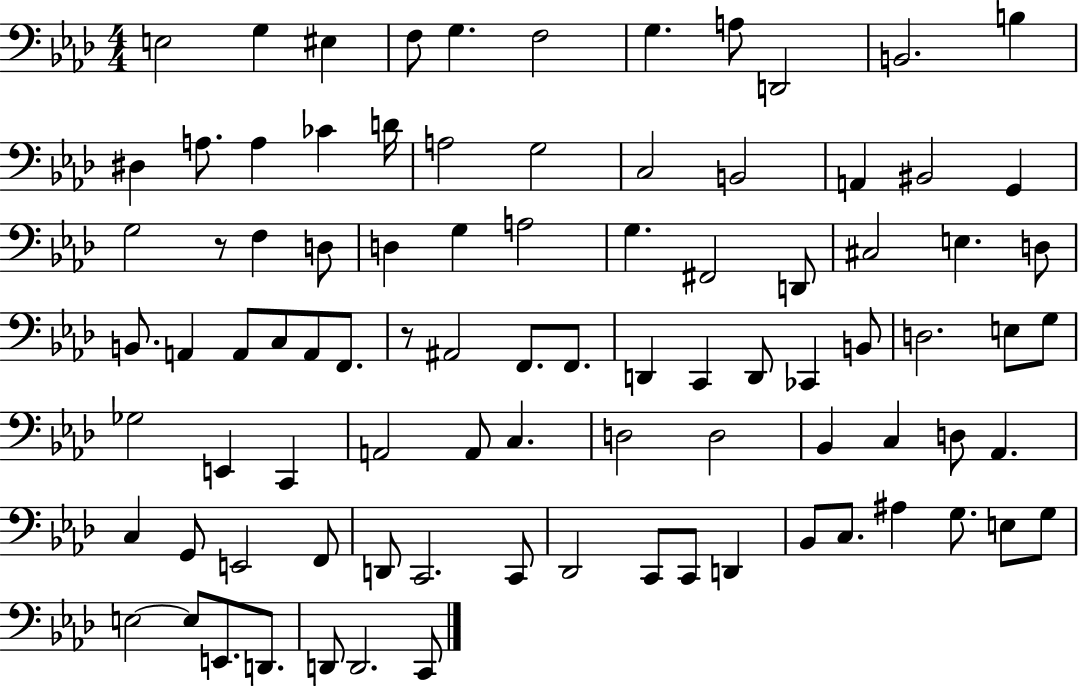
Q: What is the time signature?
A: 4/4